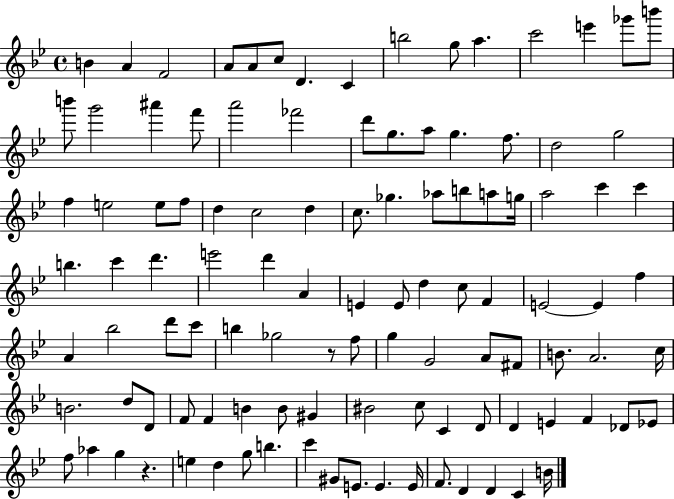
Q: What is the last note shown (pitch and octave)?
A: B4